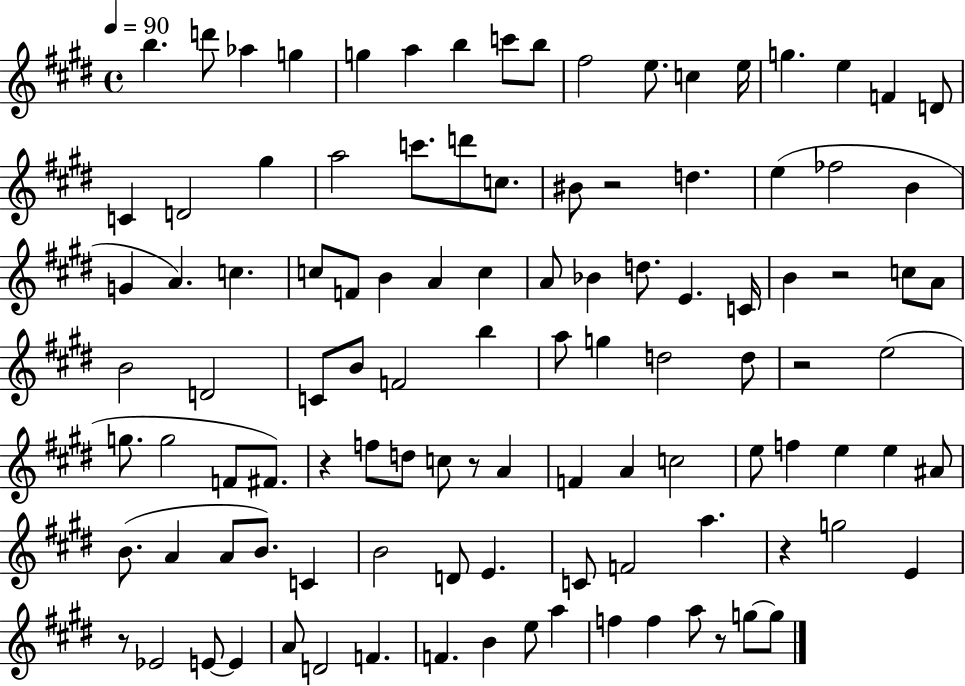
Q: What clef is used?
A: treble